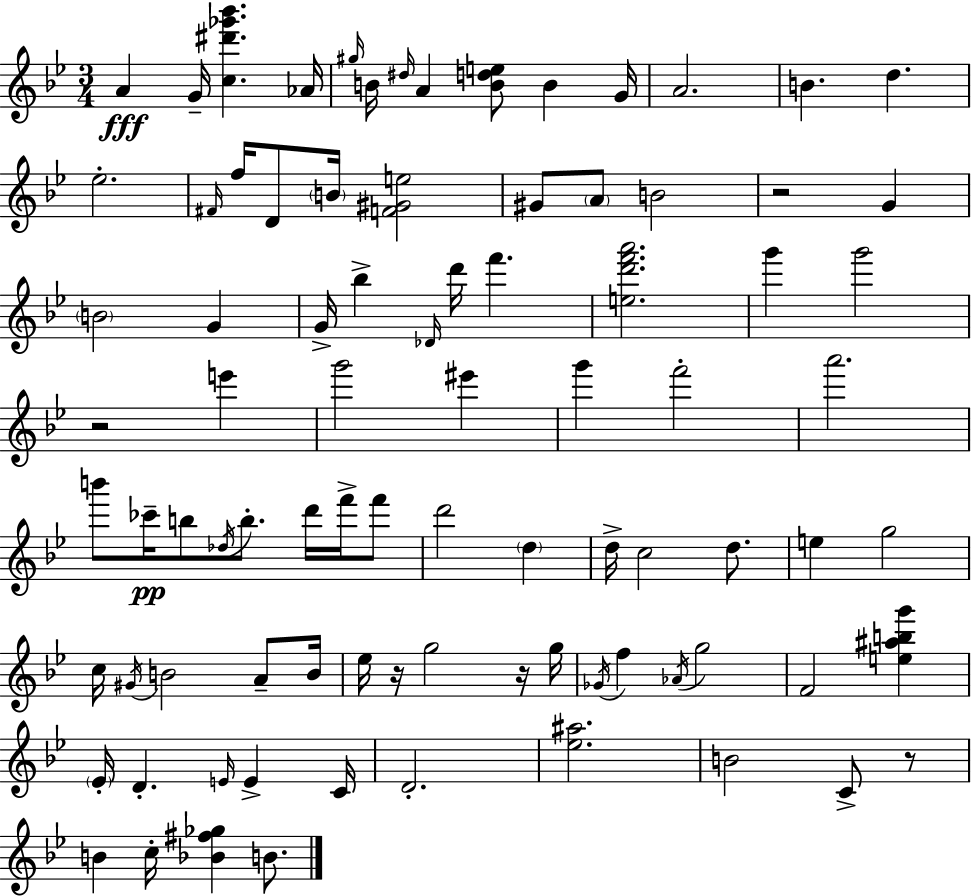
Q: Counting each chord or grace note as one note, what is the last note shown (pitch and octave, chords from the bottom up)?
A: B4